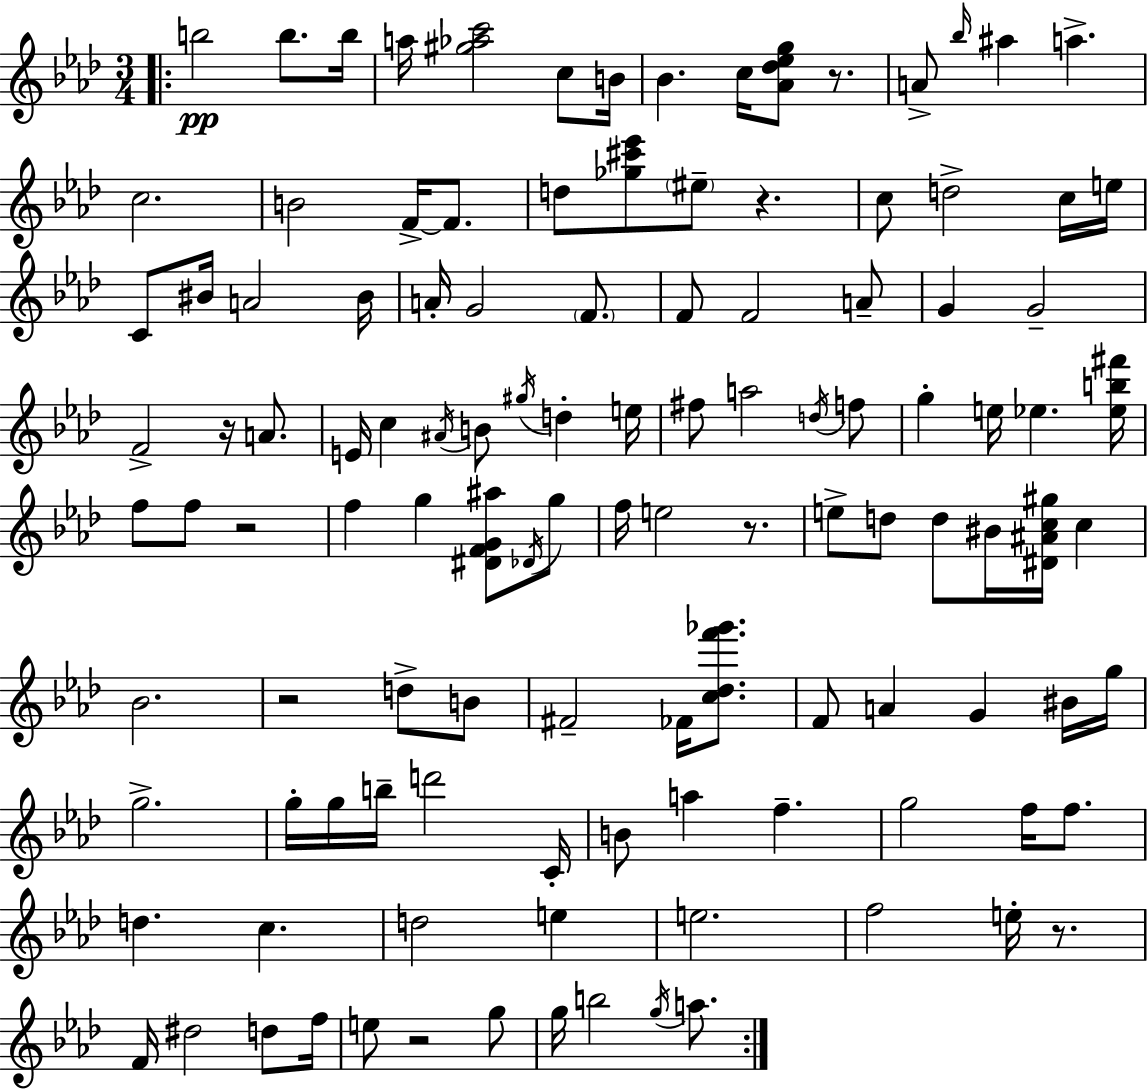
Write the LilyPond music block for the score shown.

{
  \clef treble
  \numericTimeSignature
  \time 3/4
  \key f \minor
  \repeat volta 2 { \bar ".|:" b''2\pp b''8. b''16 | a''16 <gis'' aes'' c'''>2 c''8 b'16 | bes'4. c''16 <aes' des'' ees'' g''>8 r8. | a'8-> \grace { bes''16 } ais''4 a''4.-> | \break c''2. | b'2 f'16->~ f'8. | d''8 <ges'' cis''' ees'''>8 \parenthesize eis''8-- r4. | c''8 d''2-> c''16 e''16 | \break c'8 bis'16 a'2 bis'16 | a'16-. g'2 \parenthesize f'8. | f'8 f'2 a'8-- | g'4 g'2-- | \break f'2-> r16 a'8. | e'16 c''4 \acciaccatura { ais'16 } b'8 \acciaccatura { gis''16 } d''4-. e''16 | fis''8 a''2 \acciaccatura { d''16 } f''8 | g''4-. e''16 ees''4. <ees'' b'' fis'''>16 | \break f''8 f''8 r2 | f''4 g''4 <dis' f' g' ais''>8 \acciaccatura { des'16 } g''8 | f''16 e''2 r8. | e''8-> d''8 d''8 bis'16 <dis' ais' c'' gis''>16 c''4 | \break bes'2. | r2 d''8-> b'8 | fis'2-- fes'16 <c'' des'' f''' ges'''>8. | f'8 a'4 g'4 bis'16 g''16 | \break g''2.-> | g''16-. g''16 b''16-- d'''2 c'16-. | b'8 a''4 f''4.-- | g''2 f''16 f''8. | \break d''4. c''4. | d''2 e''4 | e''2. | f''2 e''16-. r8. | \break f'16 dis''2 d''8 f''16 | e''8 r2 g''8 | g''16 b''2 \acciaccatura { g''16 } a''8. | }
}